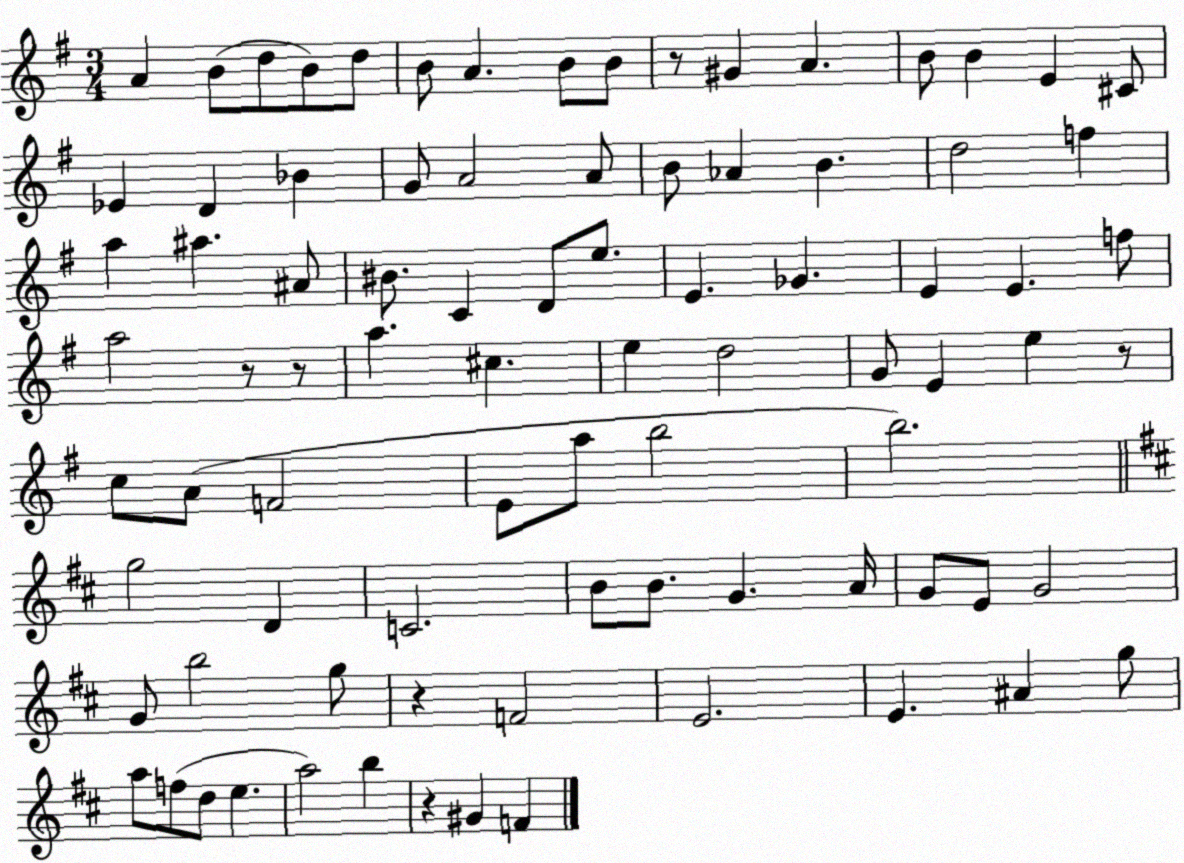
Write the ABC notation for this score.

X:1
T:
M:3/4
L:1/8
K:G
A2 (B d B) d | B A3 B B | z ^G2 A3 | B B2 E2 ^C |
_E2 D2 _B2 | G A4 A | B _A2 B3 | d4 =f2 |
a2 ^a3 ^A | ^B3/2 C2 D e3/2 | E3 _G3 | E2 E3 =f |
a4 z z | a3 ^c3 | e2 d4 | G E2 e2 z |
c (A =F4 | E a b4 | b6) ||
K:D
g4 D2 | =C6 | B B3/2 G3 A/2 | G E G4 |
G b4 g | z2 =F4 | E6 | E3 ^A2 g |
a (=f d e3 | a4) b2 | z2 ^G2 =F2 |]